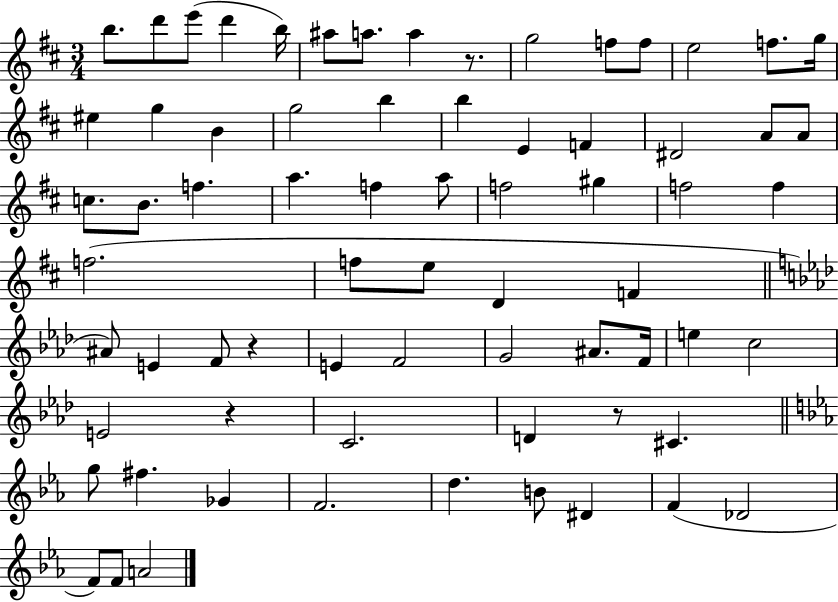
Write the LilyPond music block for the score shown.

{
  \clef treble
  \numericTimeSignature
  \time 3/4
  \key d \major
  b''8. d'''8 e'''8( d'''4 b''16) | ais''8 a''8. a''4 r8. | g''2 f''8 f''8 | e''2 f''8. g''16 | \break eis''4 g''4 b'4 | g''2 b''4 | b''4 e'4 f'4 | dis'2 a'8 a'8 | \break c''8. b'8. f''4. | a''4. f''4 a''8 | f''2 gis''4 | f''2 f''4 | \break f''2.( | f''8 e''8 d'4 f'4 | \bar "||" \break \key f \minor ais'8) e'4 f'8 r4 | e'4 f'2 | g'2 ais'8. f'16 | e''4 c''2 | \break e'2 r4 | c'2. | d'4 r8 cis'4. | \bar "||" \break \key ees \major g''8 fis''4. ges'4 | f'2. | d''4. b'8 dis'4 | f'4( des'2 | \break f'8) f'8 a'2 | \bar "|."
}